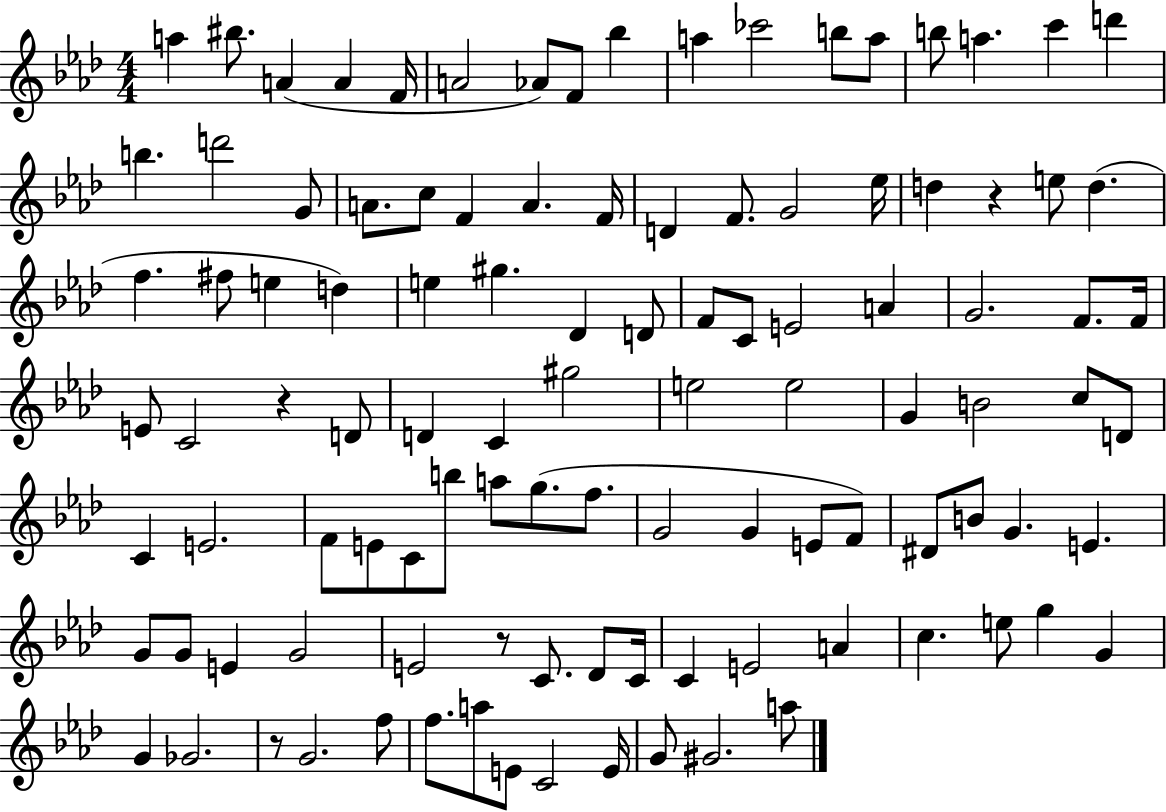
{
  \clef treble
  \numericTimeSignature
  \time 4/4
  \key aes \major
  a''4 bis''8. a'4( a'4 f'16 | a'2 aes'8) f'8 bes''4 | a''4 ces'''2 b''8 a''8 | b''8 a''4. c'''4 d'''4 | \break b''4. d'''2 g'8 | a'8. c''8 f'4 a'4. f'16 | d'4 f'8. g'2 ees''16 | d''4 r4 e''8 d''4.( | \break f''4. fis''8 e''4 d''4) | e''4 gis''4. des'4 d'8 | f'8 c'8 e'2 a'4 | g'2. f'8. f'16 | \break e'8 c'2 r4 d'8 | d'4 c'4 gis''2 | e''2 e''2 | g'4 b'2 c''8 d'8 | \break c'4 e'2. | f'8 e'8 c'8 b''8 a''8 g''8.( f''8. | g'2 g'4 e'8 f'8) | dis'8 b'8 g'4. e'4. | \break g'8 g'8 e'4 g'2 | e'2 r8 c'8. des'8 c'16 | c'4 e'2 a'4 | c''4. e''8 g''4 g'4 | \break g'4 ges'2. | r8 g'2. f''8 | f''8. a''8 e'8 c'2 e'16 | g'8 gis'2. a''8 | \break \bar "|."
}